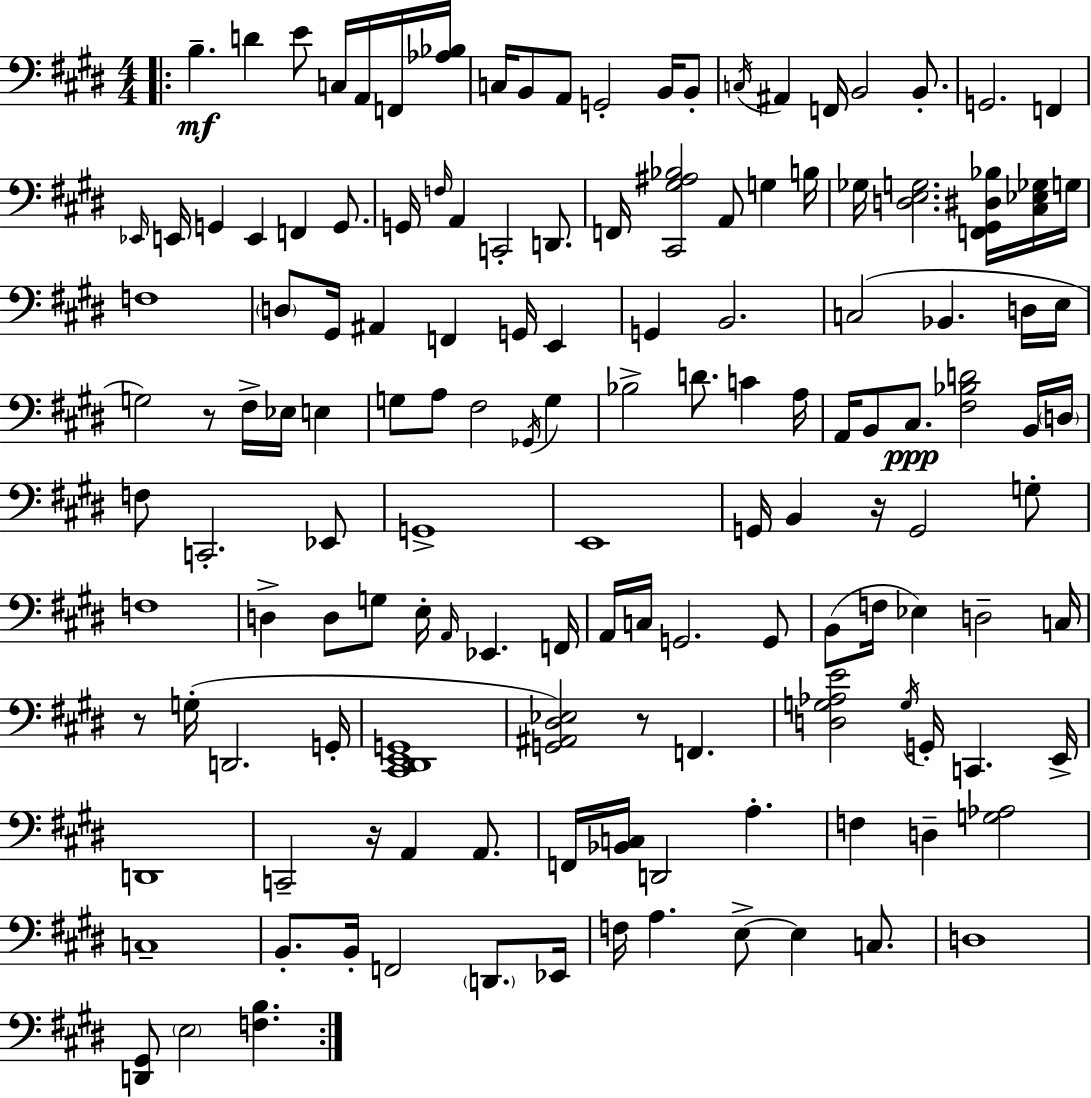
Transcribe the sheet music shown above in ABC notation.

X:1
T:
M:4/4
L:1/8
K:E clef=bass
|: !mf!!tenuto!B,3 =D2 E =C,/2 A,,/2 =F,,/2 [_A,_B,]/2 | =C,/2 B,, A,, .=G,,4 B,,/2 .B,, | {/=C,/2} ^A,,2 =F,,/2 B,,4 .B,,3/2 | =G,,6 =F,,2 |
{_E,,/2} =E,,/2 =G,,2 =E,,2 =F,,2 =G,,3/2 | =G,,/2 {=F,/2} A,,2 .=C,,4 =D,,3/2 | =F,,/2 [C,,G,^A,_B,]4 =A,, =G,2 =B,/2 | _G,/2 [=D,E,=G,]6 [=F,,^G,,^D,_B,]/2 [C,_E,_G,]/2 =G,/2 |
=F,8 | =D, G,,/2 ^A,,2 =F,,2 =G,,/2 E,,2 | =G,,2 B,,6 | (=C,4 _B,,3 =D,/2 E,/2 |
=G,4) z !accent!F,/2 _E,/2 =E,2 | =G, A, F,4 {/_G,,/2} =G,2 | !accent!_B,4 =D3/2 =C2 A,/2 | A,,/2 B,, !ppp!C,3/2 [F,_B,=D]4 =B,,/2 =D,/2 |
=F, .=C,,6 _E,, | !accent!=G,,8 | E,,8 | =G,,/2 B,,2 z/2 =G,,4 .=G, |
=F,8 | !accent!=D,2 =D, =G, .E,/2 {A,,/2} _E,,3 =F,,/2 | A,,/2 =C,/2 =G,,6 =G,, | (B,, =F,/2 _E,2) !tenuto!=D,4 =C,/2 |
z (.=G,/2 =D,,6 .=G,,/2 | [C,,D,,E,,=G,,]8 | [=G,,^A,,D,_E,]4) z =F,,3 | [=D,=G,_A,E]4 {/=G,/2} .=G,,/2 =C,,3 !accent!E,,/2 |
=D,,8 | !tenuto!=C,,4 z/2 A,,2 A,,3/2 | =F,,/2 [_B,,=C,]/2 =D,,4 .A,3 | =F,2 !tenuto!=D,2 [=G,_A,]4 |
!tenuto!=C,8 | .B,,3/2 .B,,/2 =F,,4 =D,,3/2 _E,,/2 | =F,/2 A,3 !accent!E,- E,2 =C,3/2 | =D,8 |
[=D,,G,,] E,4 [=F,B,]3 :|